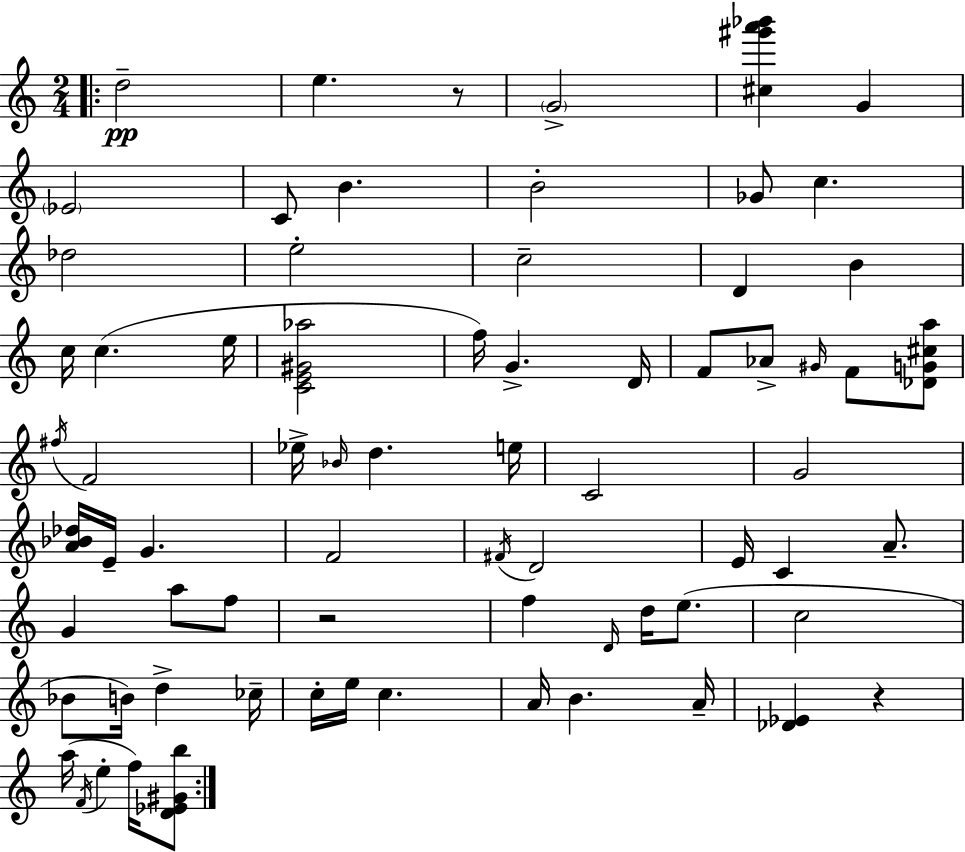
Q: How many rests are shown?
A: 3